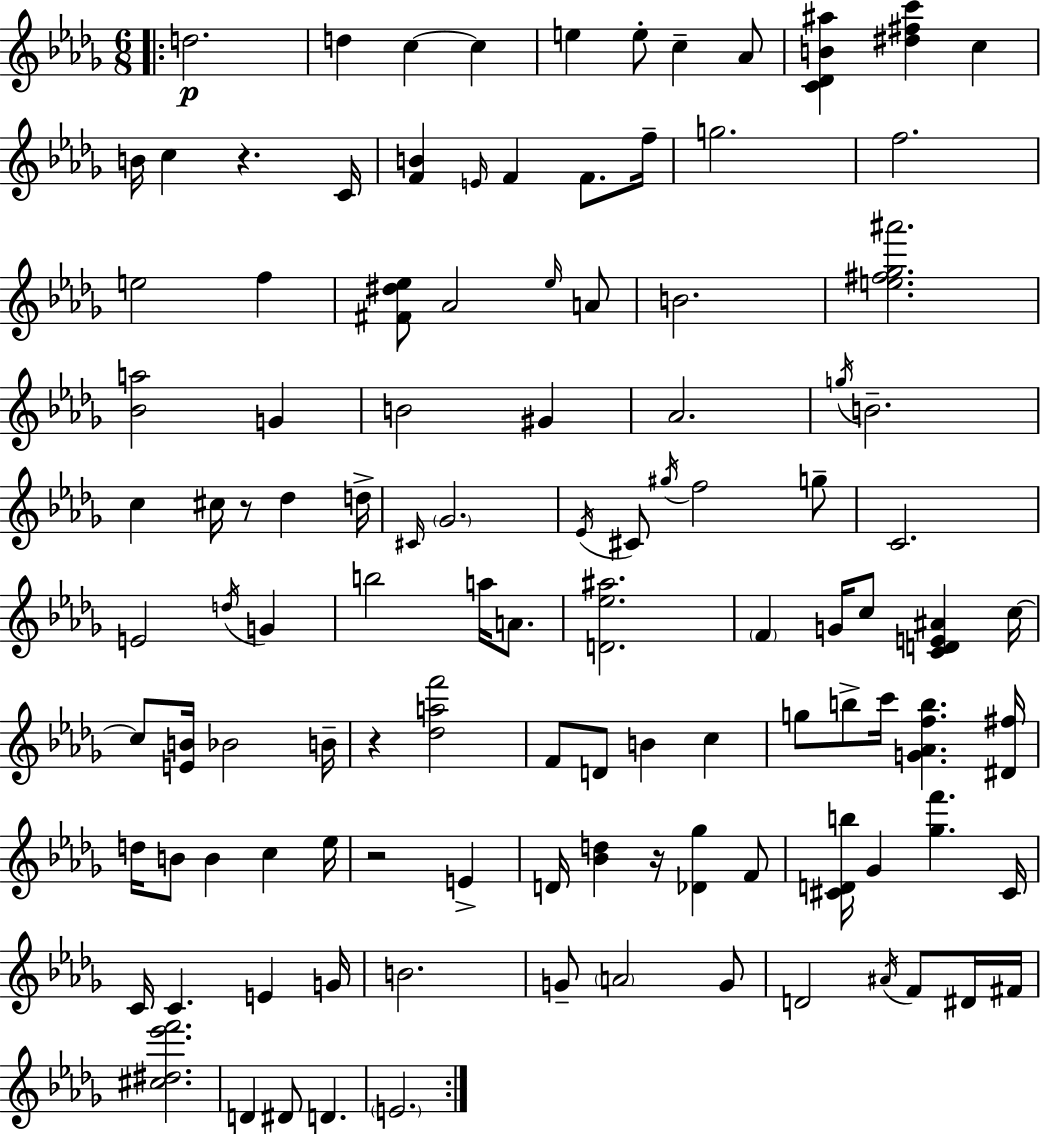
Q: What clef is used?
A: treble